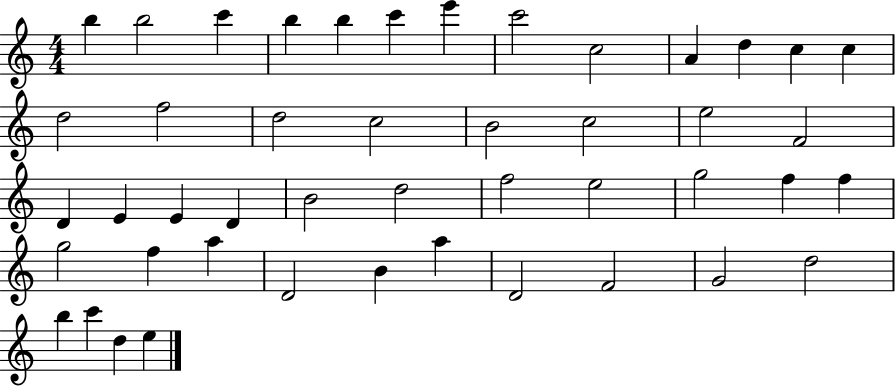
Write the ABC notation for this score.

X:1
T:
M:4/4
L:1/8
K:C
b2 b4 c'2 | b2 b2 c'2 e'2 | c'4 c4 | A2 d2 c2 c2 |
d4 f4 | d4 c4 | B4 c4 | e4 F4 |
D2 E2 E2 D2 | B4 d4 | f4 e4 | g4 f2 f2 |
g4 f2 a2 | D4 B2 a2 | D4 F4 | G4 d4 |
b2 c'2 d2 e2 |]